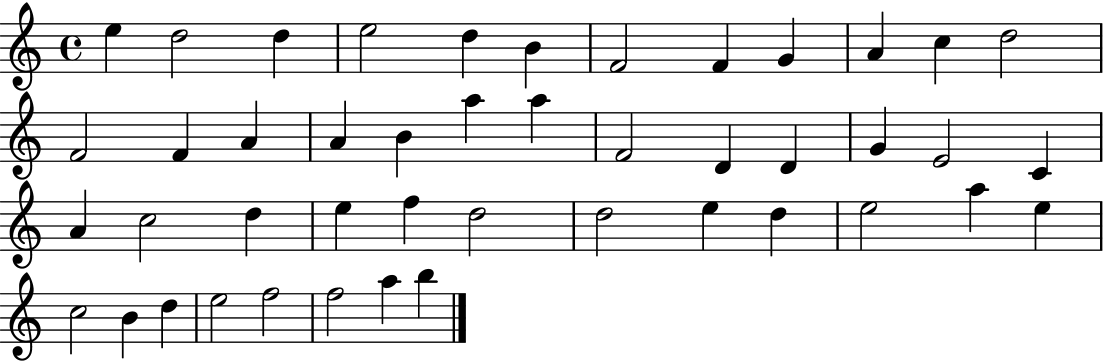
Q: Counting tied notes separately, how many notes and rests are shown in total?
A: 45